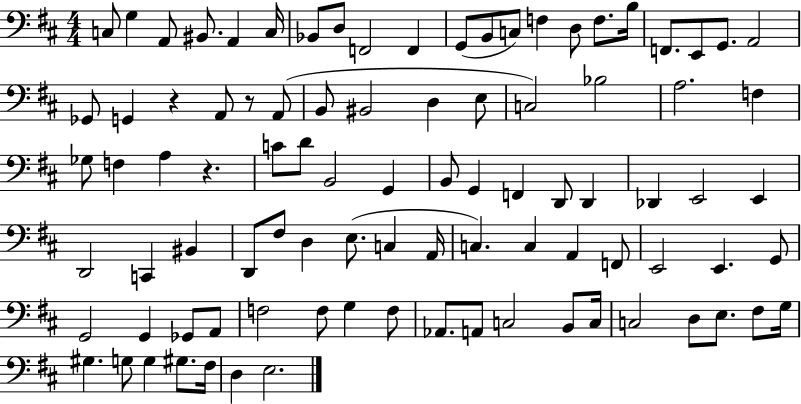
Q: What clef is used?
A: bass